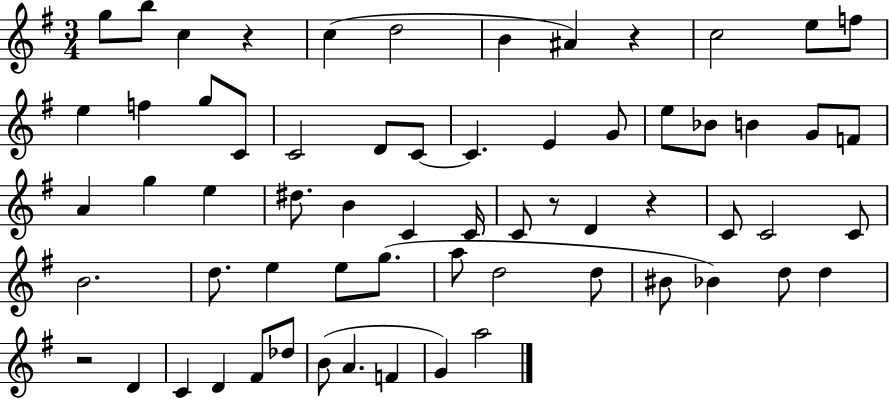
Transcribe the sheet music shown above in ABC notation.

X:1
T:
M:3/4
L:1/8
K:G
g b c2 z2 | (c2 d4 | B2 ^A2) z2 | c4 e =f |
e2 =f2 g C | C4 D C- | C3 E2 G | e _B =B2 G =F |
A2 g2 e2 | ^d3/2 B2 C2 C/2 | C z D2 z2 | C C4 C |
B6 | d3/2 e2 e (g3/2 | a d4 d | ^B _B2) d d2 |
z4 D2 | C2 D2 F _d | (B A3 =F2 | G2) a4 |]